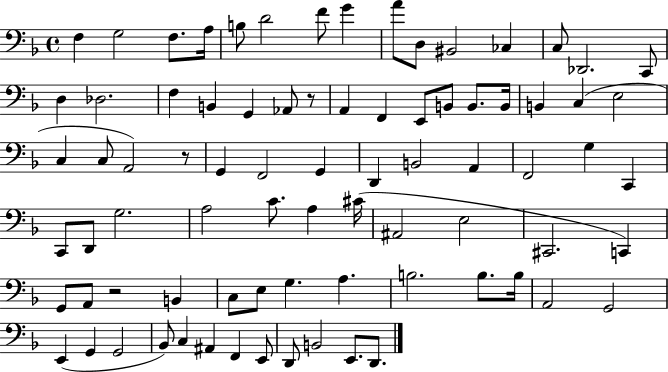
F3/q G3/h F3/e. A3/s B3/e D4/h F4/e G4/q A4/e D3/e B#2/h Cb3/q C3/e Db2/h. C2/e D3/q Db3/h. F3/q B2/q G2/q Ab2/e R/e A2/q F2/q E2/e B2/e B2/e. B2/s B2/q C3/q E3/h C3/q C3/e A2/h R/e G2/q F2/h G2/q D2/q B2/h A2/q F2/h G3/q C2/q C2/e D2/e G3/h. A3/h C4/e. A3/q C#4/s A#2/h E3/h C#2/h. C2/q G2/e A2/e R/h B2/q C3/e E3/e G3/q. A3/q. B3/h. B3/e. B3/s A2/h G2/h E2/q G2/q G2/h Bb2/e C3/q A#2/q F2/q E2/e D2/e B2/h E2/e. D2/e.